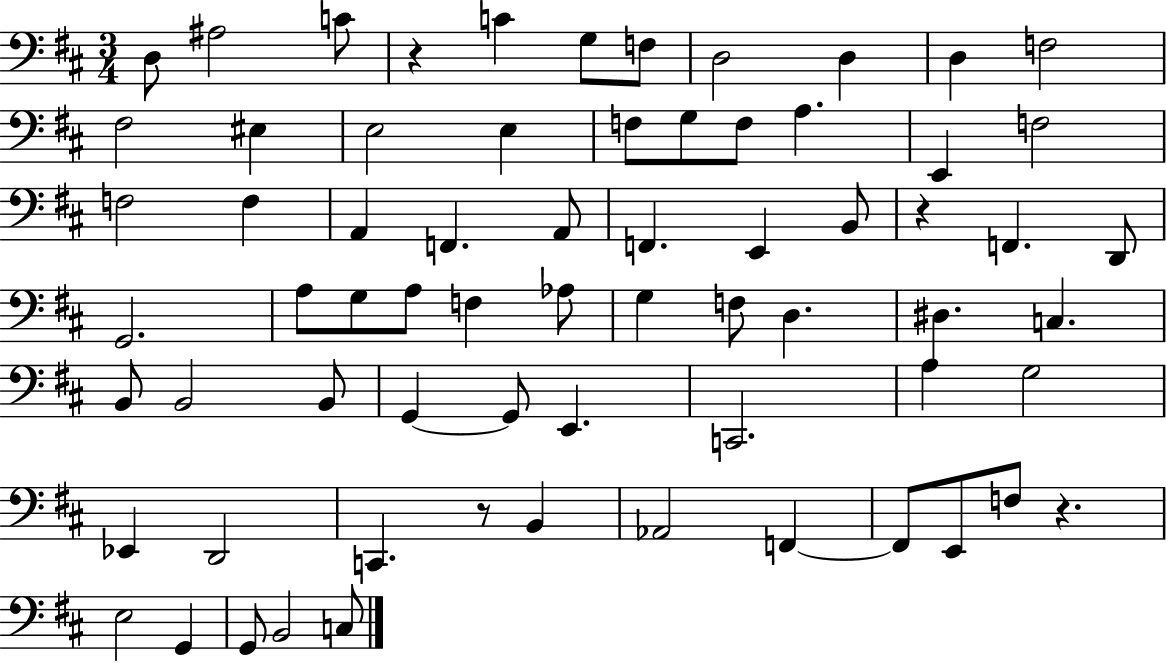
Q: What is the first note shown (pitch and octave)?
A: D3